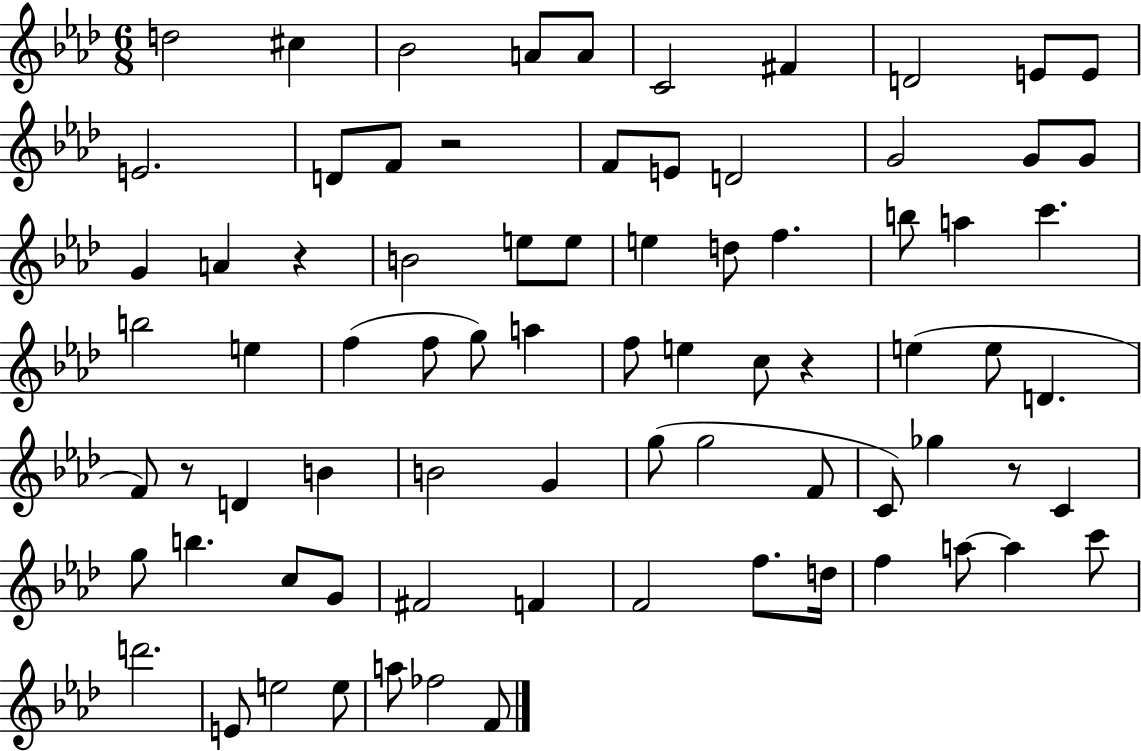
X:1
T:
M:6/8
L:1/8
K:Ab
=d4 ^c2 | B4 =A =A | C4 ^F2 | =D4 =E =E |
=E6 | =D F z4 | F =E =D4 | G4 G G |
G2 =A2 z2 | =B4 =e =e | =e2 =d f3 | =b =a2 c'3 |
=b4 =e2 | (f2 f g) =a2 | f =e2 c z2 | (=e2 =e =D3 |
F) z =D2 =B2 | =B4 G2 | (g g4 F | C) _g2 z C2 |
g =b3 c G | ^F4 =F2 | F4 f3/2 =d/2 | f2 =a- =a2 c' |
=d'6 | =E =e4 =e | =a _f4 =F |]